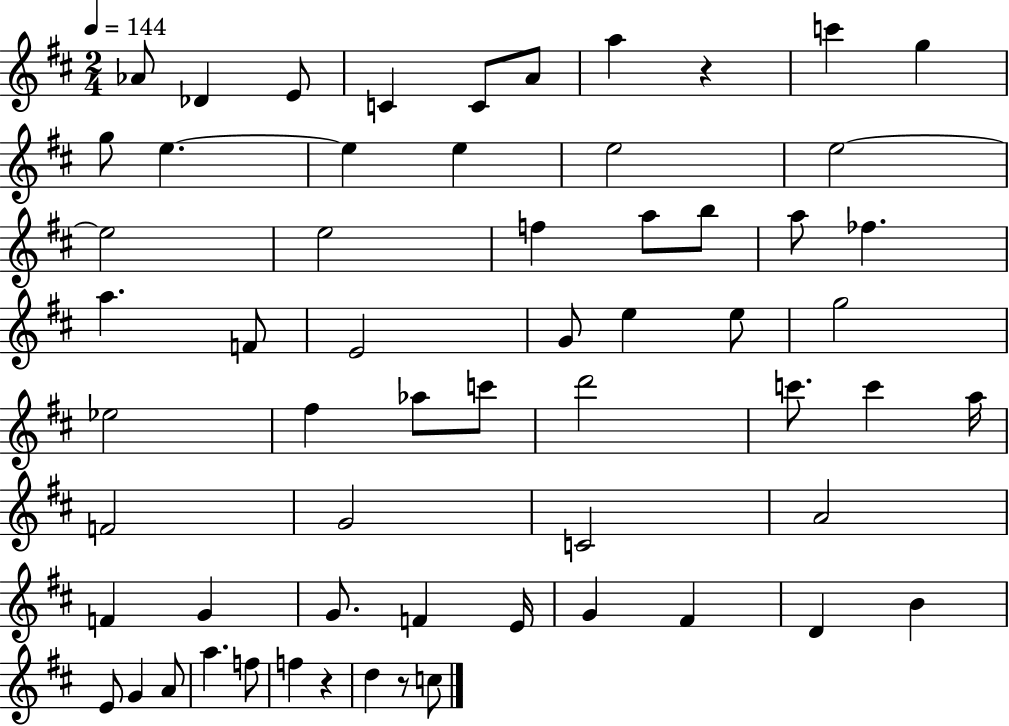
Ab4/e Db4/q E4/e C4/q C4/e A4/e A5/q R/q C6/q G5/q G5/e E5/q. E5/q E5/q E5/h E5/h E5/h E5/h F5/q A5/e B5/e A5/e Fb5/q. A5/q. F4/e E4/h G4/e E5/q E5/e G5/h Eb5/h F#5/q Ab5/e C6/e D6/h C6/e. C6/q A5/s F4/h G4/h C4/h A4/h F4/q G4/q G4/e. F4/q E4/s G4/q F#4/q D4/q B4/q E4/e G4/q A4/e A5/q. F5/e F5/q R/q D5/q R/e C5/e